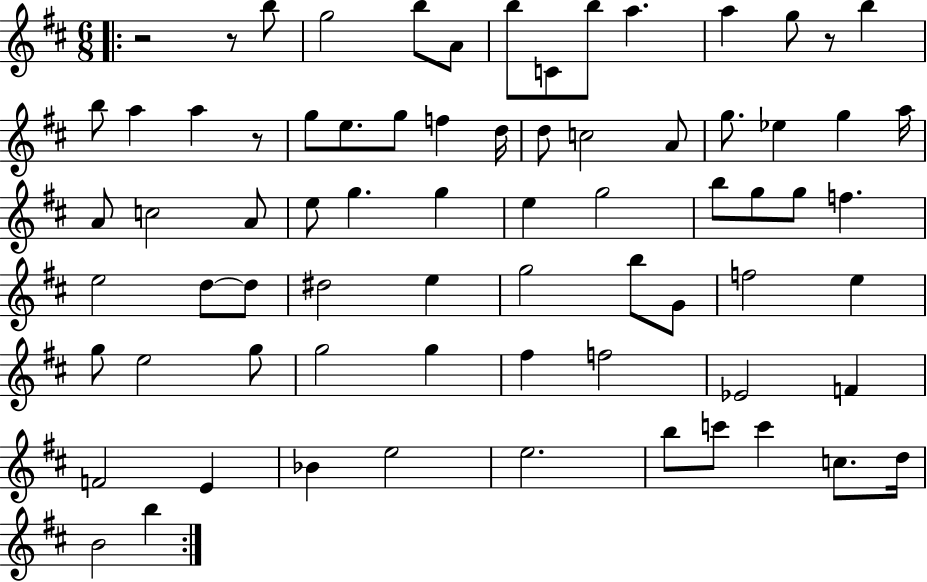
{
  \clef treble
  \numericTimeSignature
  \time 6/8
  \key d \major
  \repeat volta 2 { \bar ".|:" r2 r8 b''8 | g''2 b''8 a'8 | b''8 c'8 b''8 a''4. | a''4 g''8 r8 b''4 | \break b''8 a''4 a''4 r8 | g''8 e''8. g''8 f''4 d''16 | d''8 c''2 a'8 | g''8. ees''4 g''4 a''16 | \break a'8 c''2 a'8 | e''8 g''4. g''4 | e''4 g''2 | b''8 g''8 g''8 f''4. | \break e''2 d''8~ d''8 | dis''2 e''4 | g''2 b''8 g'8 | f''2 e''4 | \break g''8 e''2 g''8 | g''2 g''4 | fis''4 f''2 | ees'2 f'4 | \break f'2 e'4 | bes'4 e''2 | e''2. | b''8 c'''8 c'''4 c''8. d''16 | \break b'2 b''4 | }
}